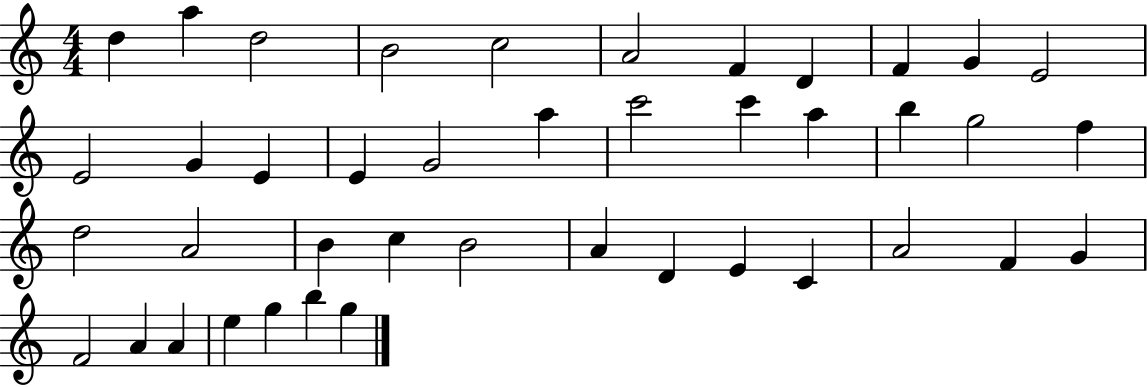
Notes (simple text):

D5/q A5/q D5/h B4/h C5/h A4/h F4/q D4/q F4/q G4/q E4/h E4/h G4/q E4/q E4/q G4/h A5/q C6/h C6/q A5/q B5/q G5/h F5/q D5/h A4/h B4/q C5/q B4/h A4/q D4/q E4/q C4/q A4/h F4/q G4/q F4/h A4/q A4/q E5/q G5/q B5/q G5/q